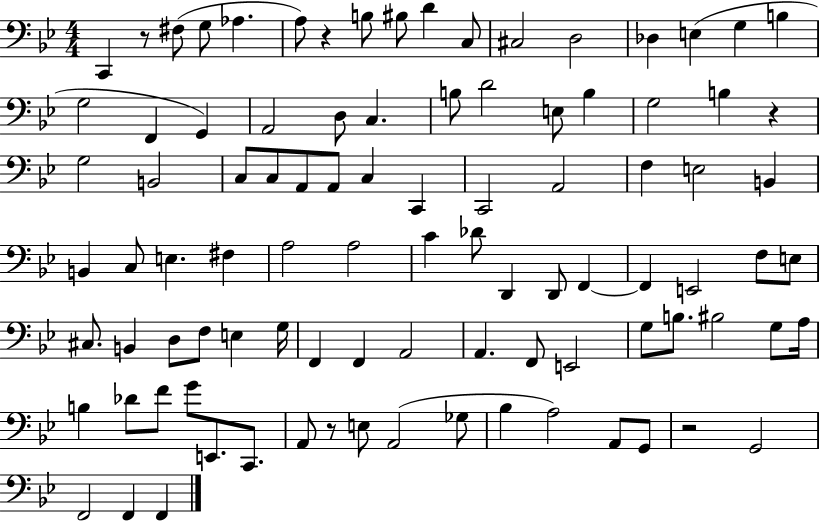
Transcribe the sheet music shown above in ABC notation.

X:1
T:
M:4/4
L:1/8
K:Bb clef=bass
C,,2 z (^F, G, _A,3 | A,) z2 =B, ^B, D2 C, | ^C,4 D,4 | _D,2 (=E,2 G,2 =B,2 |
G,4 F,,2 G,,2) | A,,4 D, C,3 | =B, D4 =E, =B,2 | G,4 =B,2 z2 |
G,4 =B,,4 | C, C, A,, A,, C,2 C,,2 | C,,4 A,,4 | F,2 =E,4 =B,,2 |
=B,,2 C, =E,3 ^F,2 | A,4 A,4 | C2 _D =D,,2 =D,, F,,2- | F,,2 =E,,4 F, =E, |
^C,3/2 =B,,2 D, F, =E,2 G,/2 | F,,2 F,,2 A,,4 | A,,3 F,, =E,,4 | G, =B,3/2 ^B,4 G, A,/2 |
=B,2 _D F G =E,,3/2 C,,3/2 | A,, z =E, (A,,4 _G, | B,2 A,4) A,, G,, | z4 G,,4 |
F,,4 F,,2 F,,2 |]